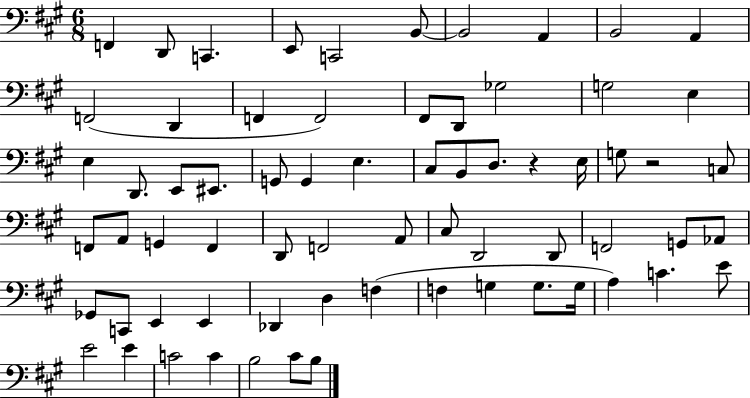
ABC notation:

X:1
T:
M:6/8
L:1/8
K:A clef=bass
=F,,2 D,, =C,,3 | E,, =C,,4 B,,- | B,,4 A,,2 | B,,4 A,,2 |
(=F,,4 D,,2 | =F,,2 =F,,4) | F,, D,, _G,4 | =G,4 E,2 |
E,2 D,,3/2 E,, ^E,,3/2 | =G,, =G,,2 E,3 | C, B,, D,3/2 z2 E,/2 | =G, z4 =C, |
=F,, A,, =G,,2 =F,,2 | D,, =F,,4 A,, | C, D,,4 D,, | =F,,4 =G,, _A,, |
_G,, =C,, E,,2 E,,2 | _D,,2 =D,2 (=F,2 | =F,2 =G,2 =G,3/2 =G,/2 | A,2) =C3 E |
E4 E2 | =C4 =C2 | B,4 C B, |]